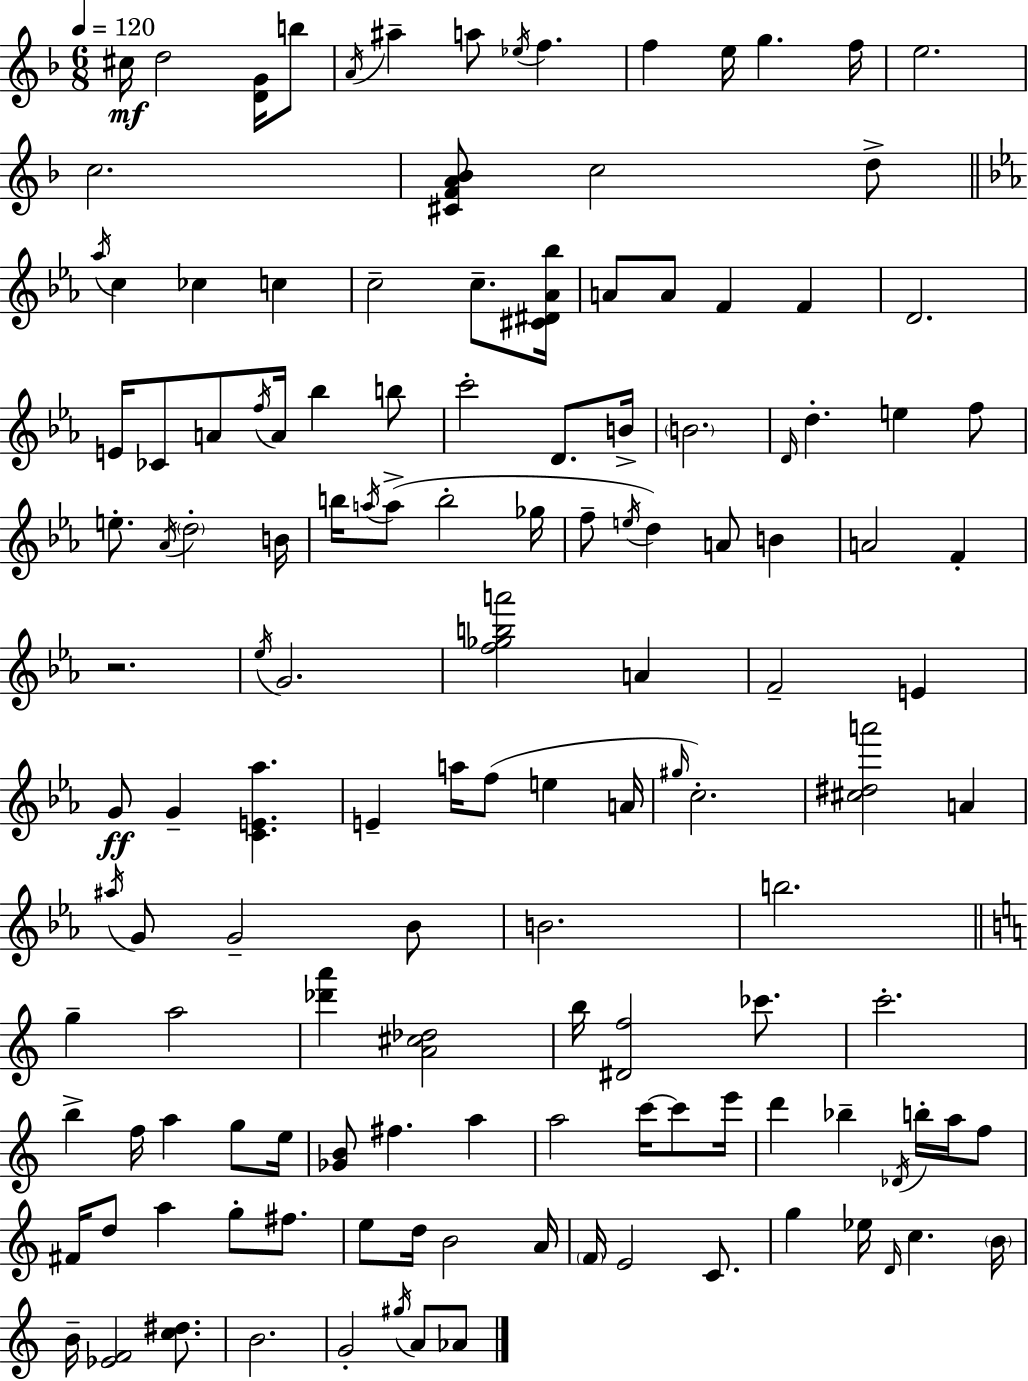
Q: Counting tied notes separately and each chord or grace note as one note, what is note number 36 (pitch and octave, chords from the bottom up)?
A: Bb5